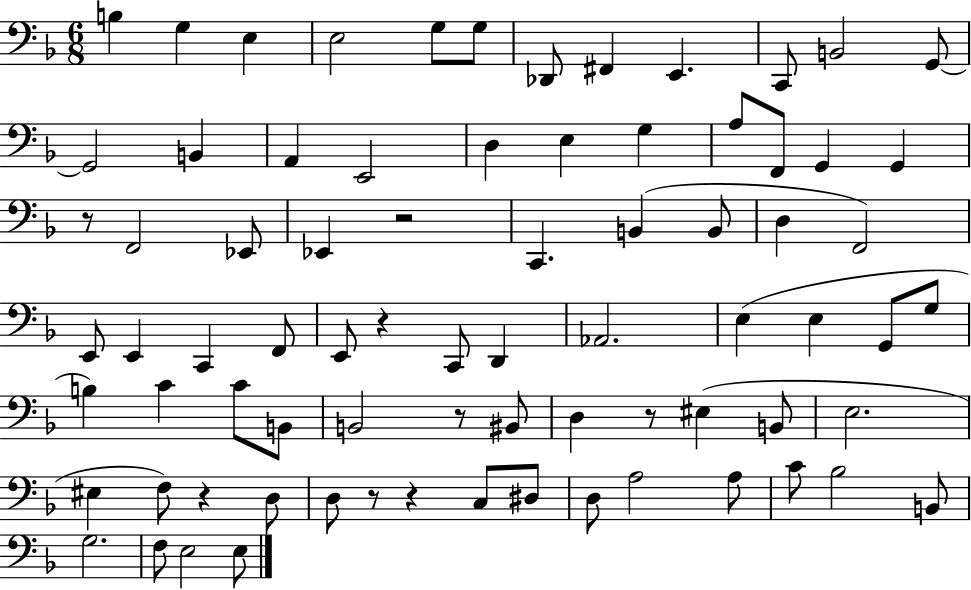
{
  \clef bass
  \numericTimeSignature
  \time 6/8
  \key f \major
  b4 g4 e4 | e2 g8 g8 | des,8 fis,4 e,4. | c,8 b,2 g,8~ | \break g,2 b,4 | a,4 e,2 | d4 e4 g4 | a8 f,8 g,4 g,4 | \break r8 f,2 ees,8 | ees,4 r2 | c,4. b,4( b,8 | d4 f,2) | \break e,8 e,4 c,4 f,8 | e,8 r4 c,8 d,4 | aes,2. | e4( e4 g,8 g8 | \break b4) c'4 c'8 b,8 | b,2 r8 bis,8 | d4 r8 eis4( b,8 | e2. | \break eis4 f8) r4 d8 | d8 r8 r4 c8 dis8 | d8 a2 a8 | c'8 bes2 b,8 | \break g2. | f8 e2 e8 | \bar "|."
}